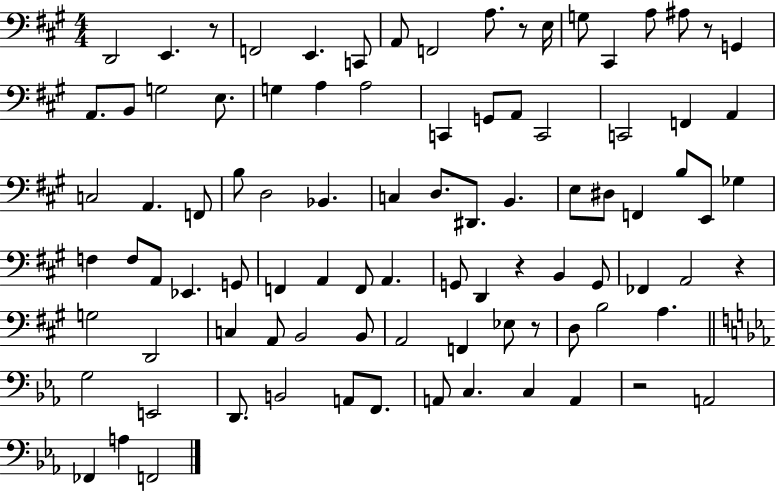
{
  \clef bass
  \numericTimeSignature
  \time 4/4
  \key a \major
  d,2 e,4. r8 | f,2 e,4. c,8 | a,8 f,2 a8. r8 e16 | g8 cis,4 a8 ais8 r8 g,4 | \break a,8. b,8 g2 e8. | g4 a4 a2 | c,4 g,8 a,8 c,2 | c,2 f,4 a,4 | \break c2 a,4. f,8 | b8 d2 bes,4. | c4 d8. dis,8. b,4. | e8 dis8 f,4 b8 e,8 ges4 | \break f4 f8 a,8 ees,4. g,8 | f,4 a,4 f,8 a,4. | g,8 d,4 r4 b,4 g,8 | fes,4 a,2 r4 | \break g2 d,2 | c4 a,8 b,2 b,8 | a,2 f,4 ees8 r8 | d8 b2 a4. | \break \bar "||" \break \key c \minor g2 e,2 | d,8. b,2 a,8 f,8. | a,8 c4. c4 a,4 | r2 a,2 | \break fes,4 a4 f,2 | \bar "|."
}